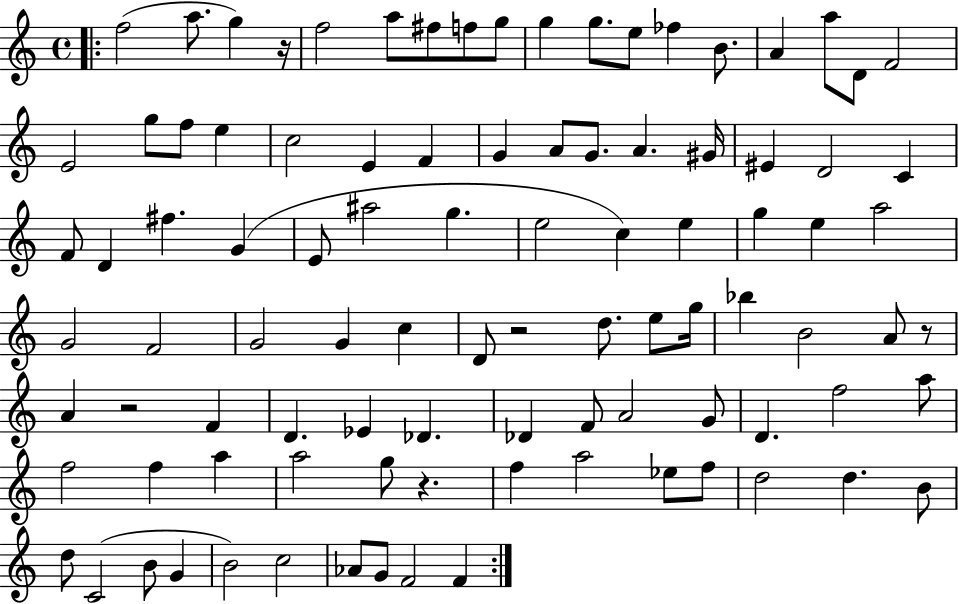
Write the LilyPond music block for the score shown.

{
  \clef treble
  \time 4/4
  \defaultTimeSignature
  \key c \major
  \repeat volta 2 { \bar ".|:" f''2( a''8. g''4) r16 | f''2 a''8 fis''8 f''8 g''8 | g''4 g''8. e''8 fes''4 b'8. | a'4 a''8 d'8 f'2 | \break e'2 g''8 f''8 e''4 | c''2 e'4 f'4 | g'4 a'8 g'8. a'4. gis'16 | eis'4 d'2 c'4 | \break f'8 d'4 fis''4. g'4( | e'8 ais''2 g''4. | e''2 c''4) e''4 | g''4 e''4 a''2 | \break g'2 f'2 | g'2 g'4 c''4 | d'8 r2 d''8. e''8 g''16 | bes''4 b'2 a'8 r8 | \break a'4 r2 f'4 | d'4. ees'4 des'4. | des'4 f'8 a'2 g'8 | d'4. f''2 a''8 | \break f''2 f''4 a''4 | a''2 g''8 r4. | f''4 a''2 ees''8 f''8 | d''2 d''4. b'8 | \break d''8 c'2( b'8 g'4 | b'2) c''2 | aes'8 g'8 f'2 f'4 | }
}